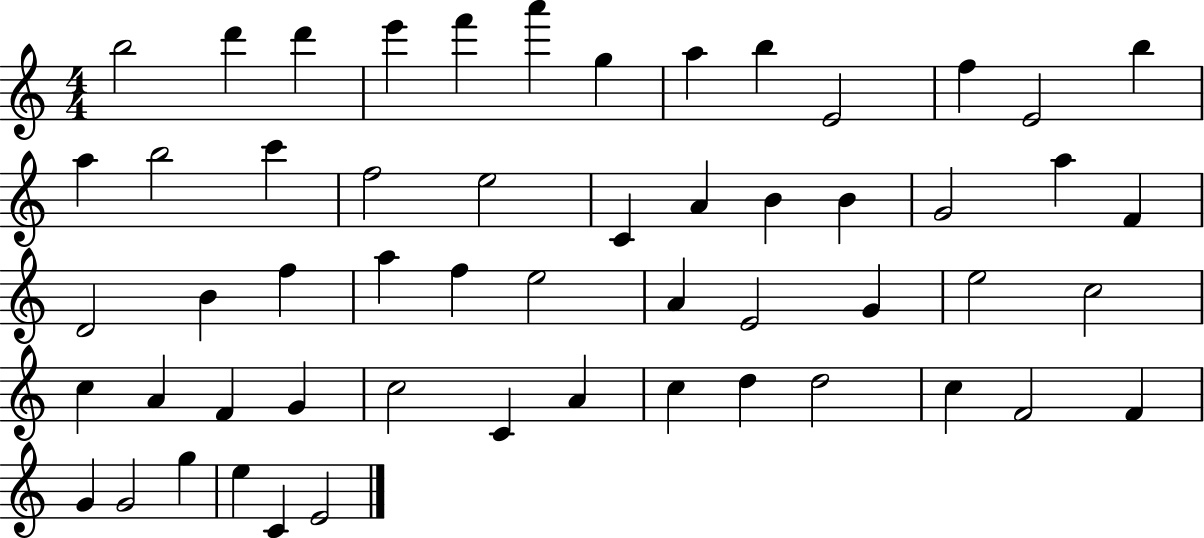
{
  \clef treble
  \numericTimeSignature
  \time 4/4
  \key c \major
  b''2 d'''4 d'''4 | e'''4 f'''4 a'''4 g''4 | a''4 b''4 e'2 | f''4 e'2 b''4 | \break a''4 b''2 c'''4 | f''2 e''2 | c'4 a'4 b'4 b'4 | g'2 a''4 f'4 | \break d'2 b'4 f''4 | a''4 f''4 e''2 | a'4 e'2 g'4 | e''2 c''2 | \break c''4 a'4 f'4 g'4 | c''2 c'4 a'4 | c''4 d''4 d''2 | c''4 f'2 f'4 | \break g'4 g'2 g''4 | e''4 c'4 e'2 | \bar "|."
}